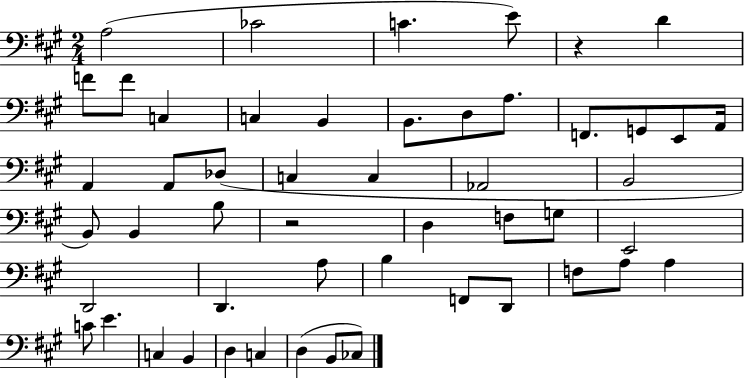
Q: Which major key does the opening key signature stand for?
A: A major